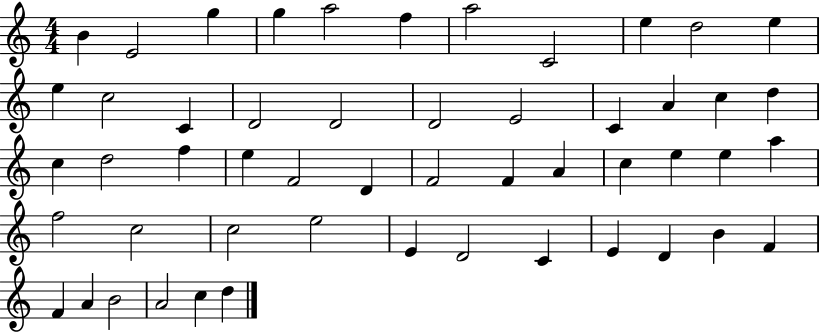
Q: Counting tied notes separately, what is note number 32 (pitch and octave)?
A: C5